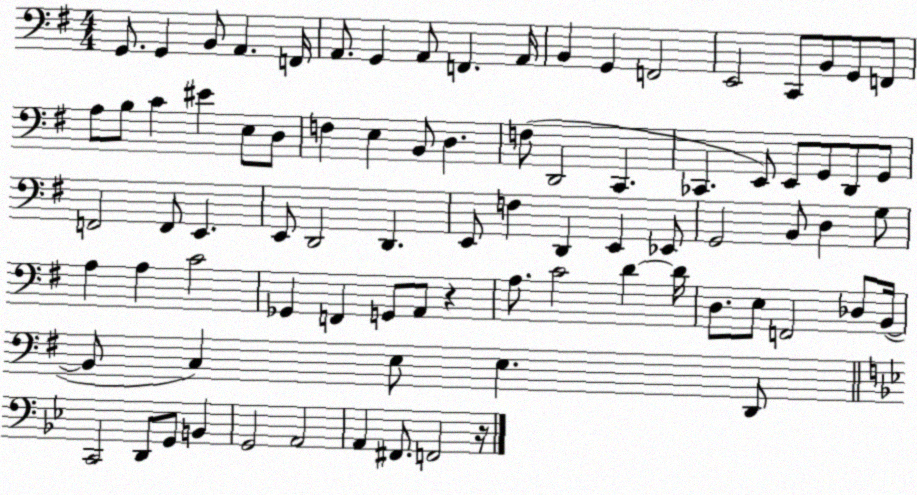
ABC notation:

X:1
T:
M:4/4
L:1/8
K:G clef=bass
G,,3/2 G,,2 B,, A,,3 =F,,/2 | A,,3/2 G,,2 A,, =F,,3 A,,/2 | B,,2 G,,2 =F,,4 | E,,4 C,, B,, G,, =F,, |
A, B, C2 ^E2 =E, D, | =F,2 E,2 B,, D,3 | (=F, D,,4 C,,3 | _C,,3 E,,) E,, G,, D,, G,, |
=F,,4 =F,, E,,3 | E,, D,,4 D,,3 | E,, =F,2 D,,2 E,,2 _E,, | G,,4 B,, D,2 G, |
A,2 A,2 C4 | _G,,2 =F,,2 =G,, A,, z2 | A,3/2 C4 D2- D/2 | D,3/2 E, =F,,4 _D, (B,,/2- |
B,, C,2) E, E,3 D,, ||
K:Gm clef=bass
C,,4 D,, G,, =B,,2 | G,,4 A,,4 | A,,2 ^F,,3/2 =F,,4 z/2 |]